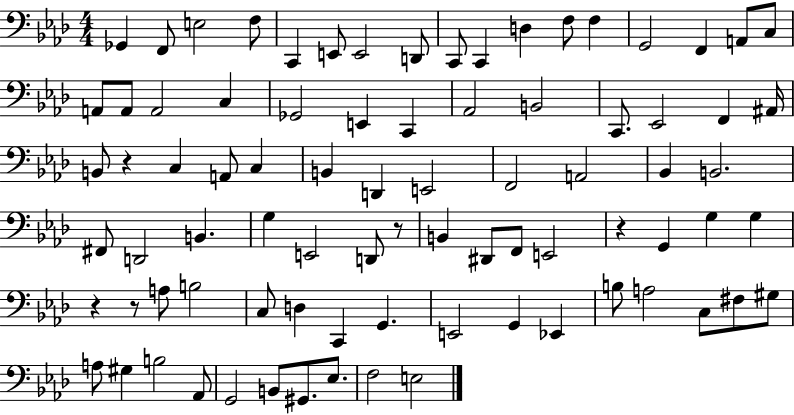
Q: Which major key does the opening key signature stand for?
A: Ab major